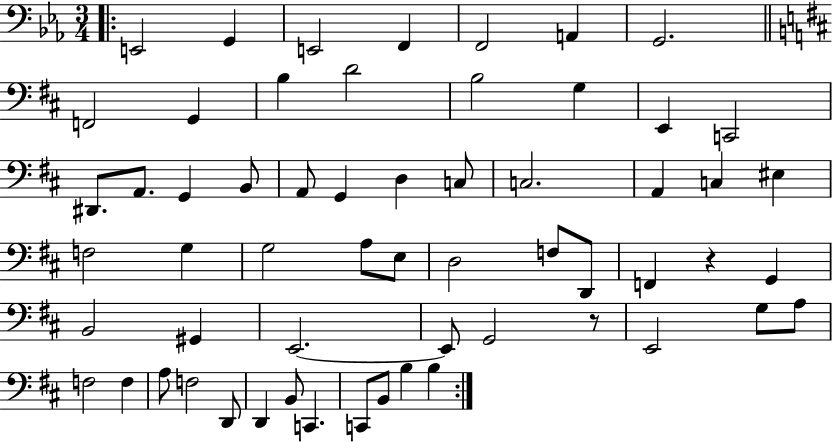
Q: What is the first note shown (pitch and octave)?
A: E2